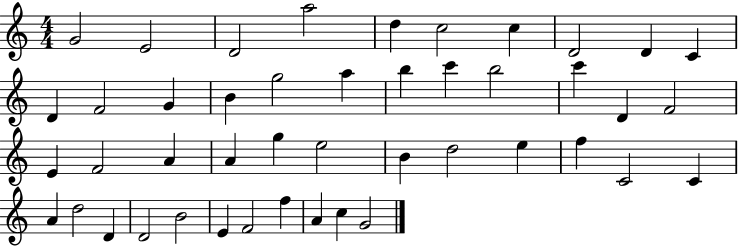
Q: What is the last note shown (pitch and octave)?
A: G4